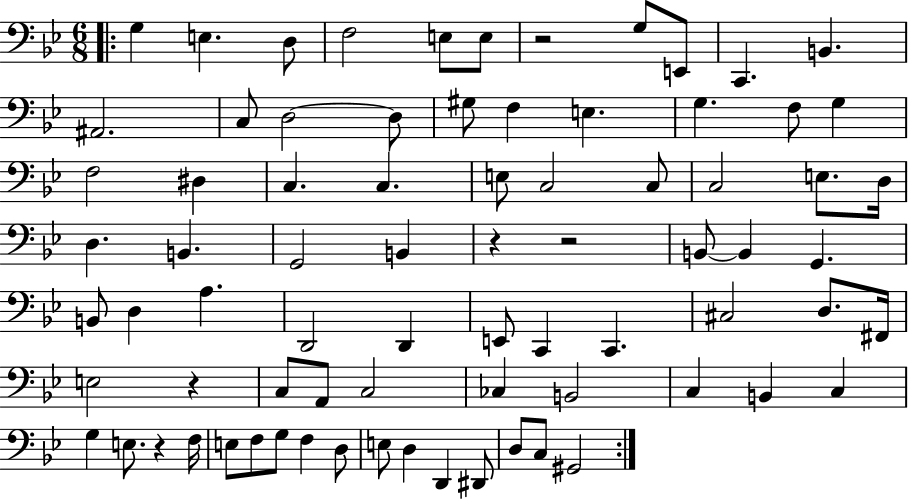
{
  \clef bass
  \numericTimeSignature
  \time 6/8
  \key bes \major
  \repeat volta 2 { \bar ".|:" g4 e4. d8 | f2 e8 e8 | r2 g8 e,8 | c,4. b,4. | \break ais,2. | c8 d2~ d8 | gis8 f4 e4. | g4. f8 g4 | \break f2 dis4 | c4. c4. | e8 c2 c8 | c2 e8. d16 | \break d4. b,4. | g,2 b,4 | r4 r2 | b,8~ b,4 g,4. | \break b,8 d4 a4. | d,2 d,4 | e,8 c,4 c,4. | cis2 d8. fis,16 | \break e2 r4 | c8 a,8 c2 | ces4 b,2 | c4 b,4 c4 | \break g4 e8. r4 f16 | e8 f8 g8 f4 d8 | e8 d4 d,4 dis,8 | d8 c8 gis,2 | \break }
}